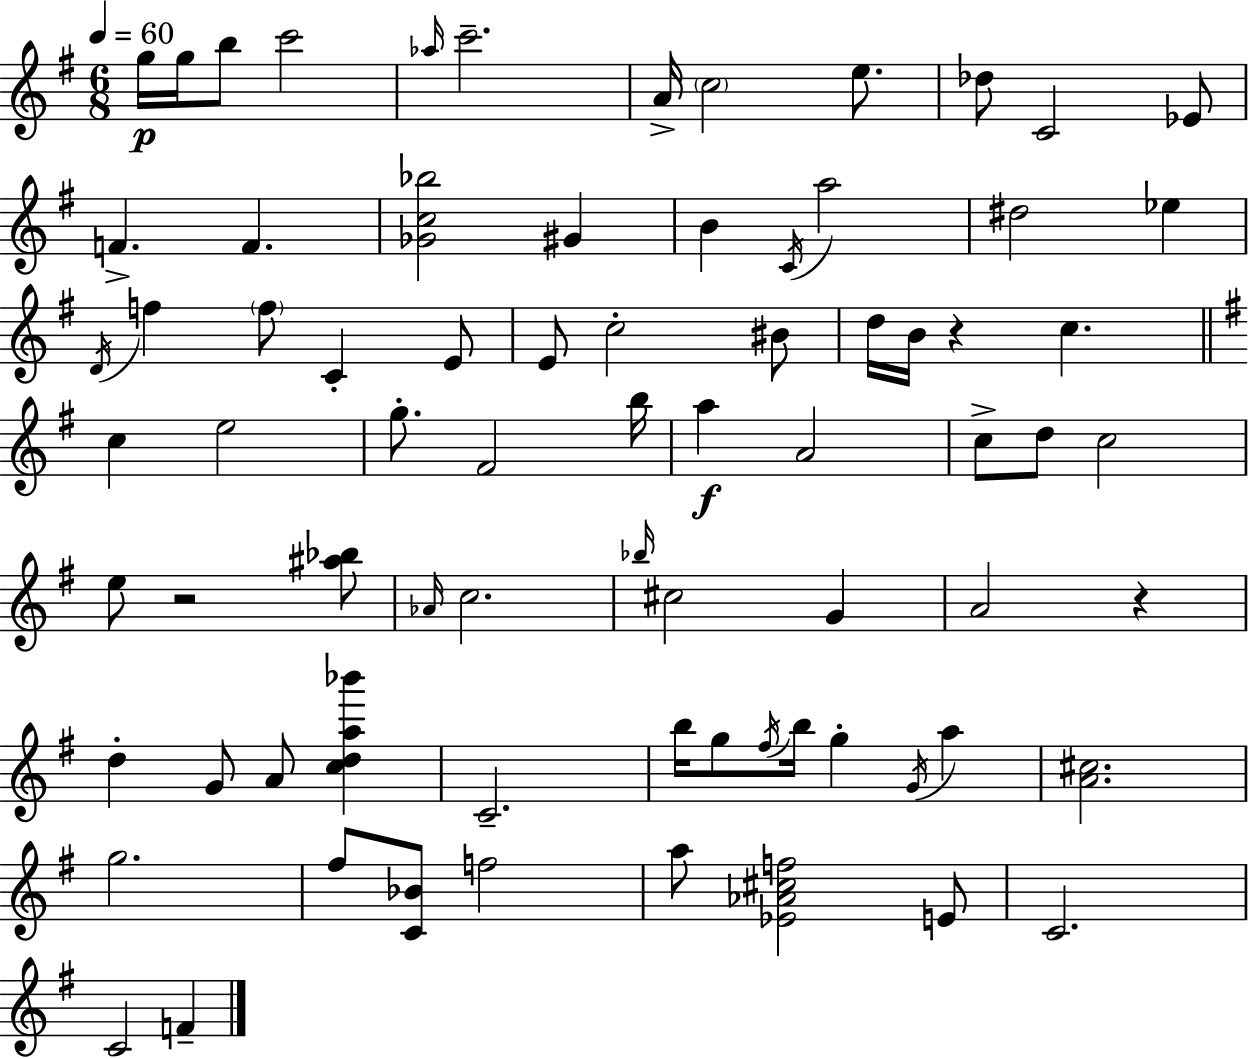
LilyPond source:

{
  \clef treble
  \numericTimeSignature
  \time 6/8
  \key g \major
  \tempo 4 = 60
  g''16\p g''16 b''8 c'''2 | \grace { aes''16 } c'''2.-- | a'16-> \parenthesize c''2 e''8. | des''8 c'2 ees'8 | \break f'4.-> f'4. | <ges' c'' bes''>2 gis'4 | b'4 \acciaccatura { c'16 } a''2 | dis''2 ees''4 | \break \acciaccatura { d'16 } f''4 \parenthesize f''8 c'4-. e'8 | e'8 c''2-. bis'8 | d''16 b'16 r4 c''4. | \bar "||" \break \key e \minor c''4 e''2 | g''8.-. fis'2 b''16 | a''4\f a'2 | c''8-> d''8 c''2 | \break e''8 r2 <ais'' bes''>8 | \grace { aes'16 } c''2. | \grace { bes''16 } cis''2 g'4 | a'2 r4 | \break d''4-. g'8 a'8 <c'' d'' a'' bes'''>4 | c'2.-- | b''16 g''8 \acciaccatura { fis''16 } b''16 g''4-. \acciaccatura { g'16 } a''4 | <a' cis''>2. | \break g''2. | fis''8 <c' bes'>8 f''2 | a''8 <ees' aes' cis'' f''>2 e'8 | c'2. | \break c'2 f'4-- | \bar "|."
}